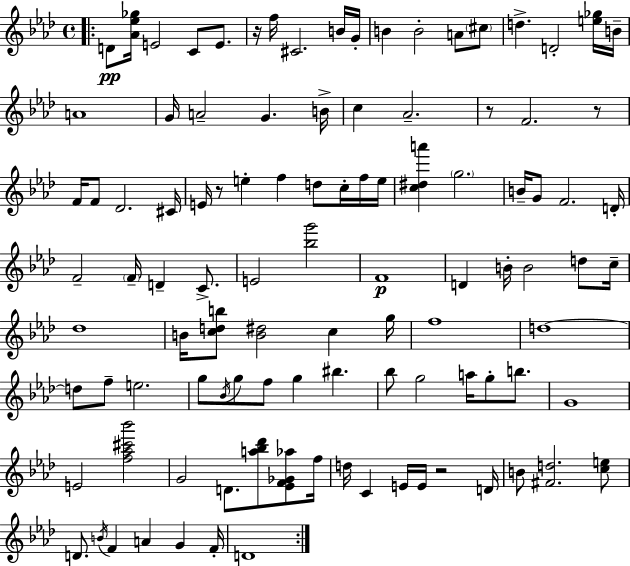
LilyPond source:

{
  \clef treble
  \time 4/4
  \defaultTimeSignature
  \key f \minor
  \repeat volta 2 { \bar ".|:" d'8\pp <aes' ees'' ges''>16 e'2 c'8 e'8. | r16 f''16 cis'2. b'16 g'16-. | b'4 b'2-. a'8 \parenthesize cis''8 | d''4.-> d'2-. <e'' ges''>16 b'16-- | \break a'1 | g'16 a'2-- g'4. b'16-> | c''4 aes'2.-- | r8 f'2. r8 | \break f'16 f'8 des'2. cis'16 | e'16 r8 e''4-. f''4 d''8 c''16-. f''16 e''16 | <c'' dis'' a'''>4 \parenthesize g''2. | b'16-- g'8 f'2. d'16-. | \break f'2-- \parenthesize f'16-- d'4-- c'8.-> | e'2 <bes'' g'''>2 | f'1\p | d'4 b'16-. b'2 d''8 c''16-- | \break des''1 | b'16 <c'' d'' b''>8 <b' dis''>2 c''4 g''16 | f''1 | d''1~ | \break d''8 f''8-- e''2. | g''8 \acciaccatura { bes'16 } g''8 f''8 g''4 bis''4. | bes''8 g''2 a''16 g''8-. b''8. | g'1 | \break e'2 <f'' aes'' cis''' bes'''>2 | g'2 d'8. <a'' bes'' des'''>8 <ees' f' ges' aes''>8 f''16 | d''16 c'4 e'16 e'16 r2 d'16 | b'8 <fis' d''>2. <c'' e''>8 | \break d'8. \acciaccatura { b'16 } f'4 a'4 g'4 f'16-. | d'1 | }
}